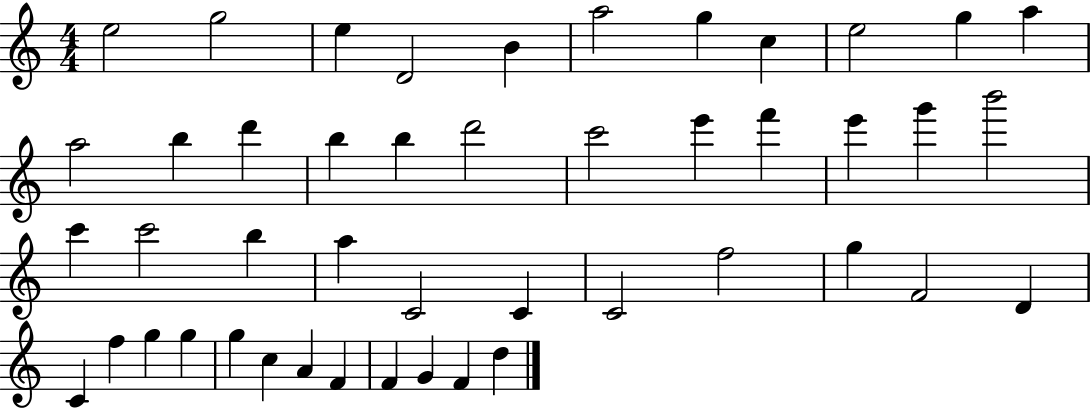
{
  \clef treble
  \numericTimeSignature
  \time 4/4
  \key c \major
  e''2 g''2 | e''4 d'2 b'4 | a''2 g''4 c''4 | e''2 g''4 a''4 | \break a''2 b''4 d'''4 | b''4 b''4 d'''2 | c'''2 e'''4 f'''4 | e'''4 g'''4 b'''2 | \break c'''4 c'''2 b''4 | a''4 c'2 c'4 | c'2 f''2 | g''4 f'2 d'4 | \break c'4 f''4 g''4 g''4 | g''4 c''4 a'4 f'4 | f'4 g'4 f'4 d''4 | \bar "|."
}